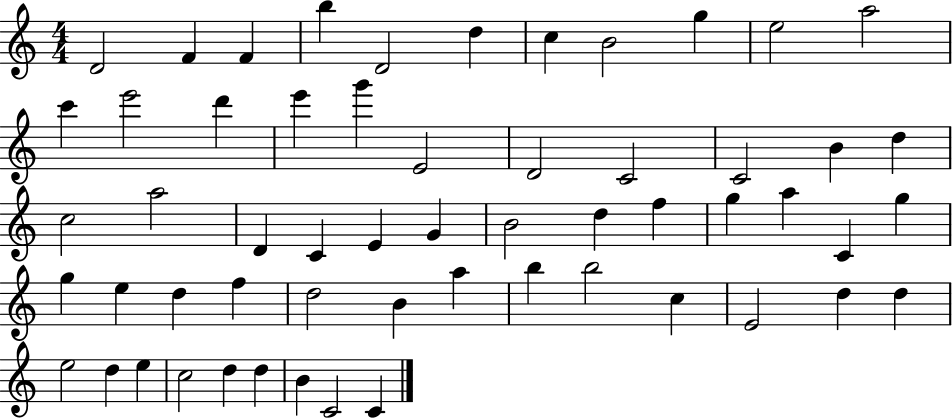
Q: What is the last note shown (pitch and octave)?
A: C4